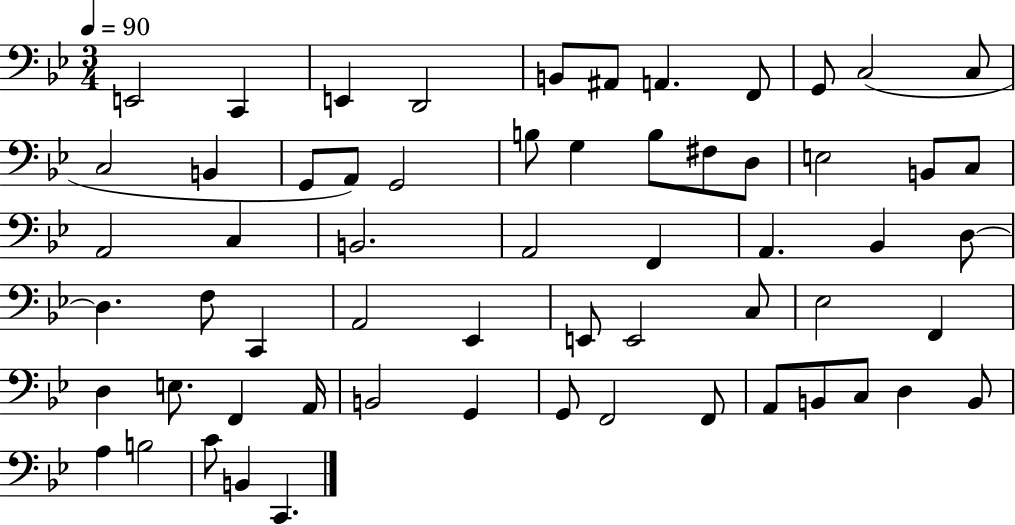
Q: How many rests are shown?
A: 0